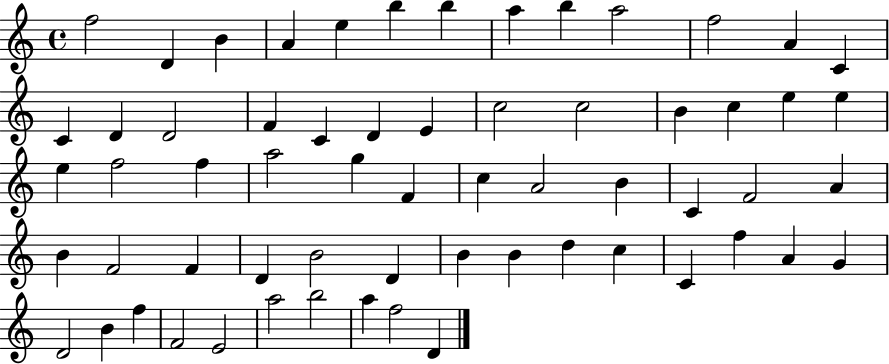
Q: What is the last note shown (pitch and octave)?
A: D4